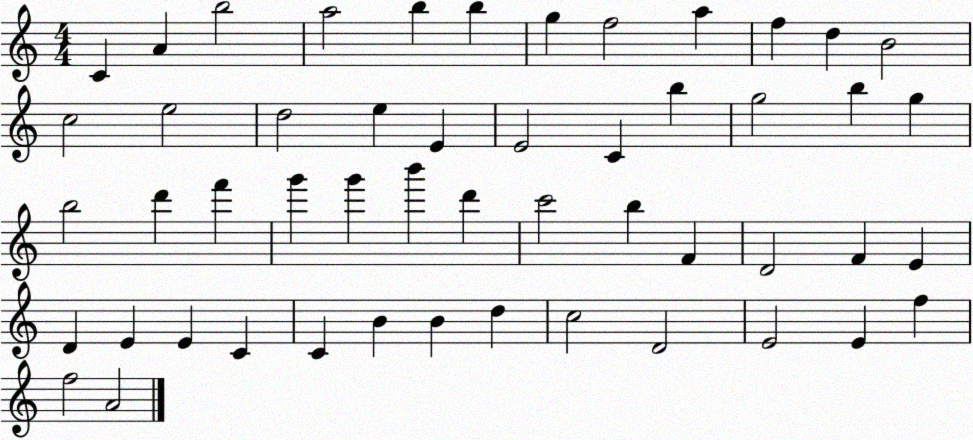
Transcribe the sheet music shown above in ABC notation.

X:1
T:
M:4/4
L:1/8
K:C
C2 A2 b4 | a4 b2 b2 | g2 f4 a2 | f2 d2 B4 |
c4 e4 | d4 e2 E2 | E4 C2 b2 | g4 b2 g2 |
b4 d'2 f'2 | g'2 g'2 b'2 d'2 | c'4 b2 F2 | D4 F2 E2 |
D2 E2 E2 C2 | C2 B2 B2 d2 | c4 D4 | E4 E2 f2 |
f4 A4 |]